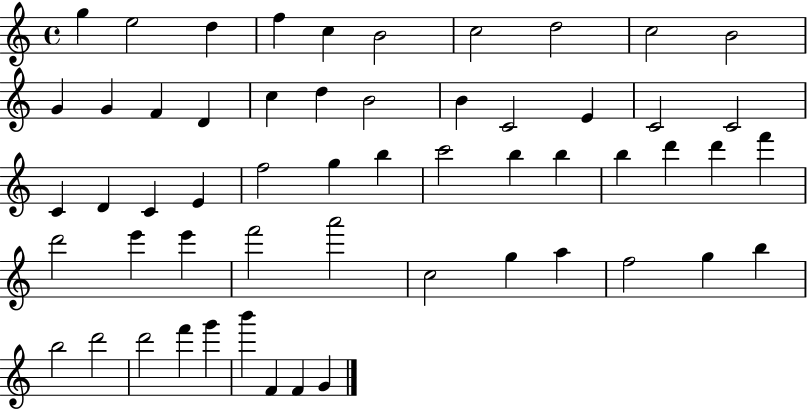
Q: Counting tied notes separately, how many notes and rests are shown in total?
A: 56